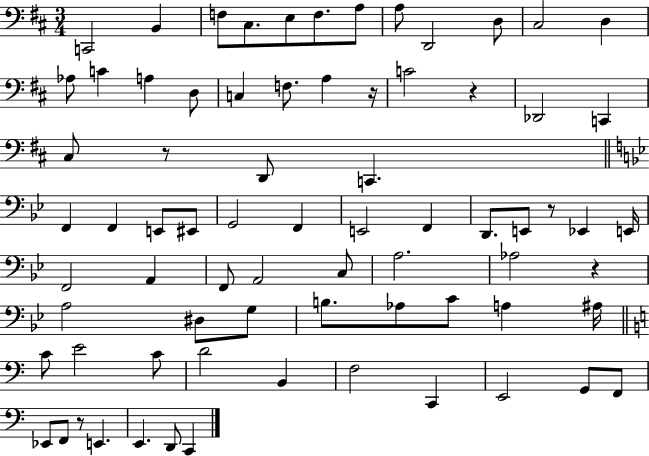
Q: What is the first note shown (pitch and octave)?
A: C2